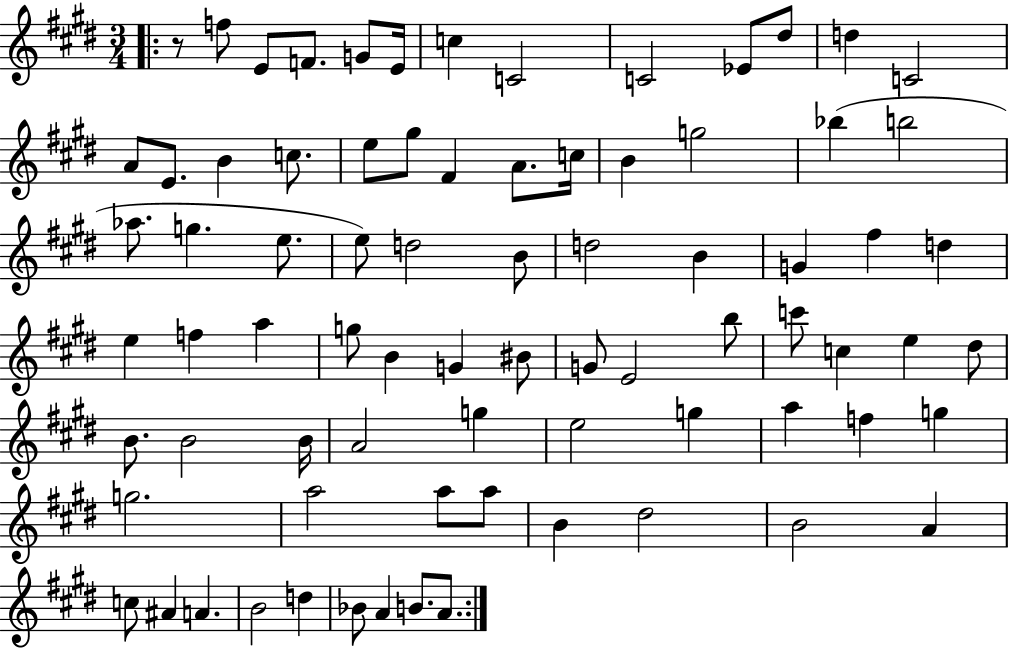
{
  \clef treble
  \numericTimeSignature
  \time 3/4
  \key e \major
  \repeat volta 2 { \bar ".|:" r8 f''8 e'8 f'8. g'8 e'16 | c''4 c'2 | c'2 ees'8 dis''8 | d''4 c'2 | \break a'8 e'8. b'4 c''8. | e''8 gis''8 fis'4 a'8. c''16 | b'4 g''2 | bes''4( b''2 | \break aes''8. g''4. e''8. | e''8) d''2 b'8 | d''2 b'4 | g'4 fis''4 d''4 | \break e''4 f''4 a''4 | g''8 b'4 g'4 bis'8 | g'8 e'2 b''8 | c'''8 c''4 e''4 dis''8 | \break b'8. b'2 b'16 | a'2 g''4 | e''2 g''4 | a''4 f''4 g''4 | \break g''2. | a''2 a''8 a''8 | b'4 dis''2 | b'2 a'4 | \break c''8 ais'4 a'4. | b'2 d''4 | bes'8 a'4 b'8. a'8. | }
}